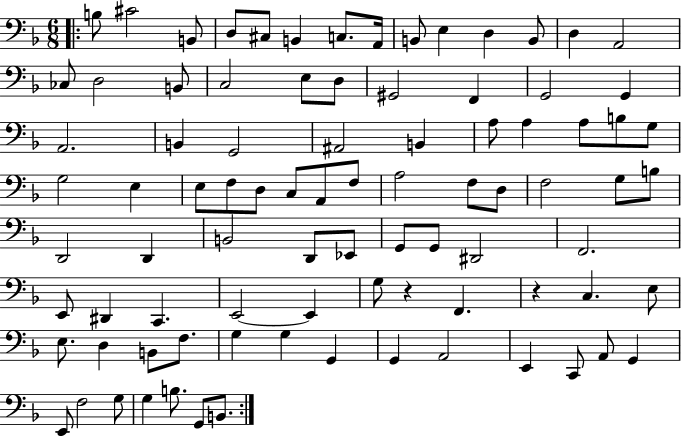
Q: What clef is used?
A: bass